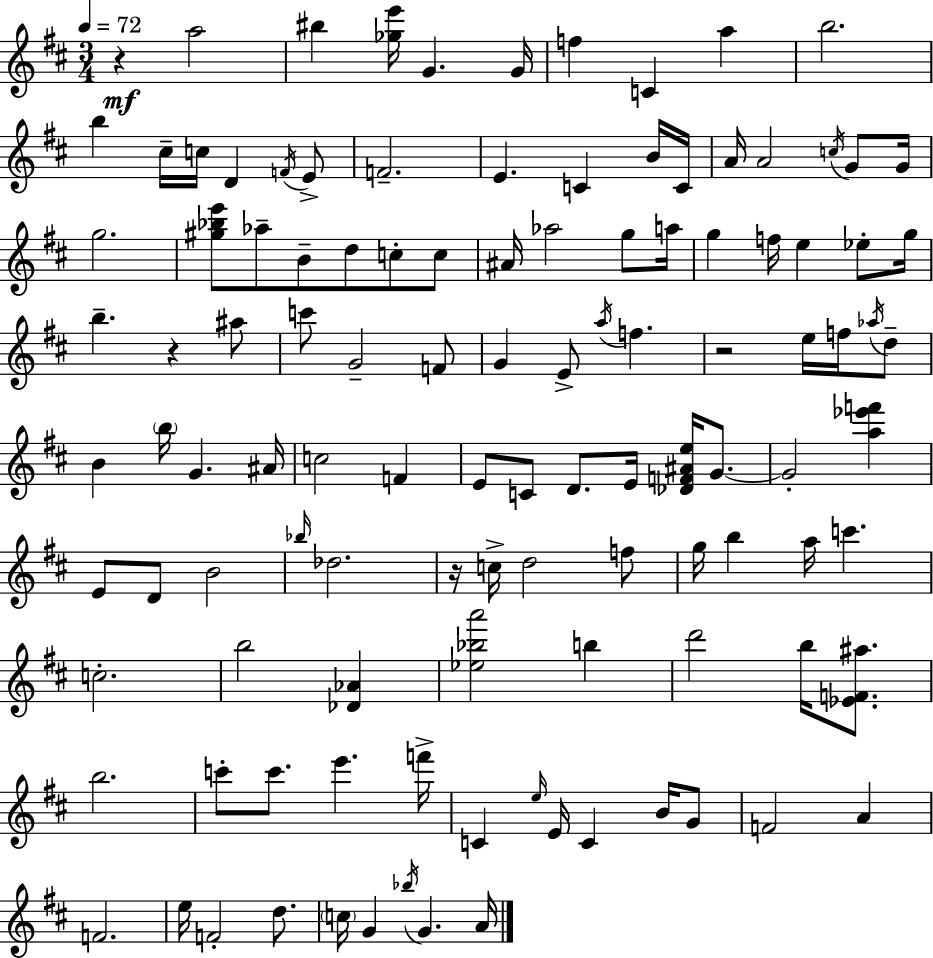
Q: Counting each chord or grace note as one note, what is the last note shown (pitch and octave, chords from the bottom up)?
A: A4